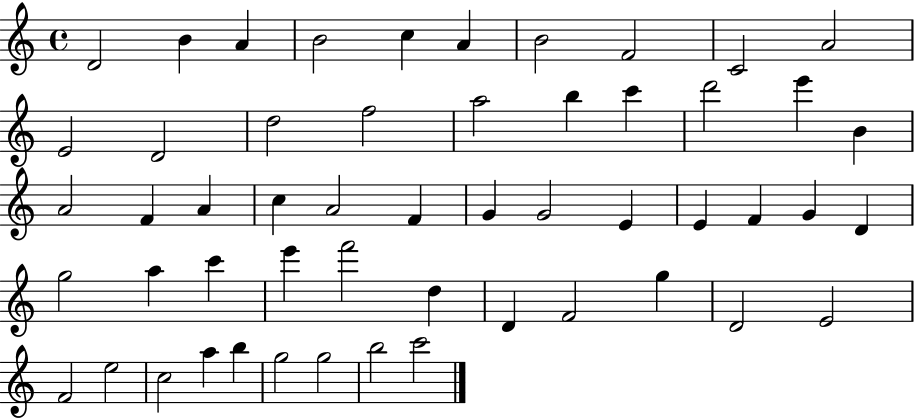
D4/h B4/q A4/q B4/h C5/q A4/q B4/h F4/h C4/h A4/h E4/h D4/h D5/h F5/h A5/h B5/q C6/q D6/h E6/q B4/q A4/h F4/q A4/q C5/q A4/h F4/q G4/q G4/h E4/q E4/q F4/q G4/q D4/q G5/h A5/q C6/q E6/q F6/h D5/q D4/q F4/h G5/q D4/h E4/h F4/h E5/h C5/h A5/q B5/q G5/h G5/h B5/h C6/h